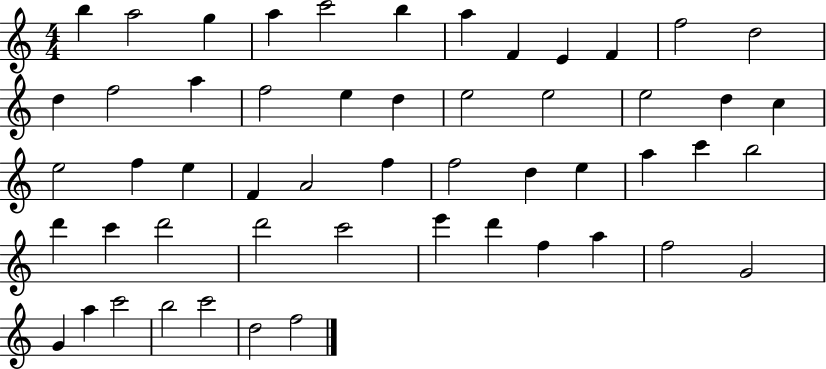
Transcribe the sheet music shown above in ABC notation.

X:1
T:
M:4/4
L:1/8
K:C
b2 a4 g2 | a2 c'4 b2 | a2 F2 E2 F2 | f4 d4 |
d2 f4 a2 | f4 e2 d2 | e4 e4 | e4 d2 c2 |
e4 f2 e2 | F2 A4 f2 | f4 d2 e2 | a2 c'2 b4 |
d'2 c'2 d'4 | d'4 c'4 | e'2 d'2 f2 a2 | f4 G4 |
G2 a2 c'4 | b4 c'4 | d4 f4 |]